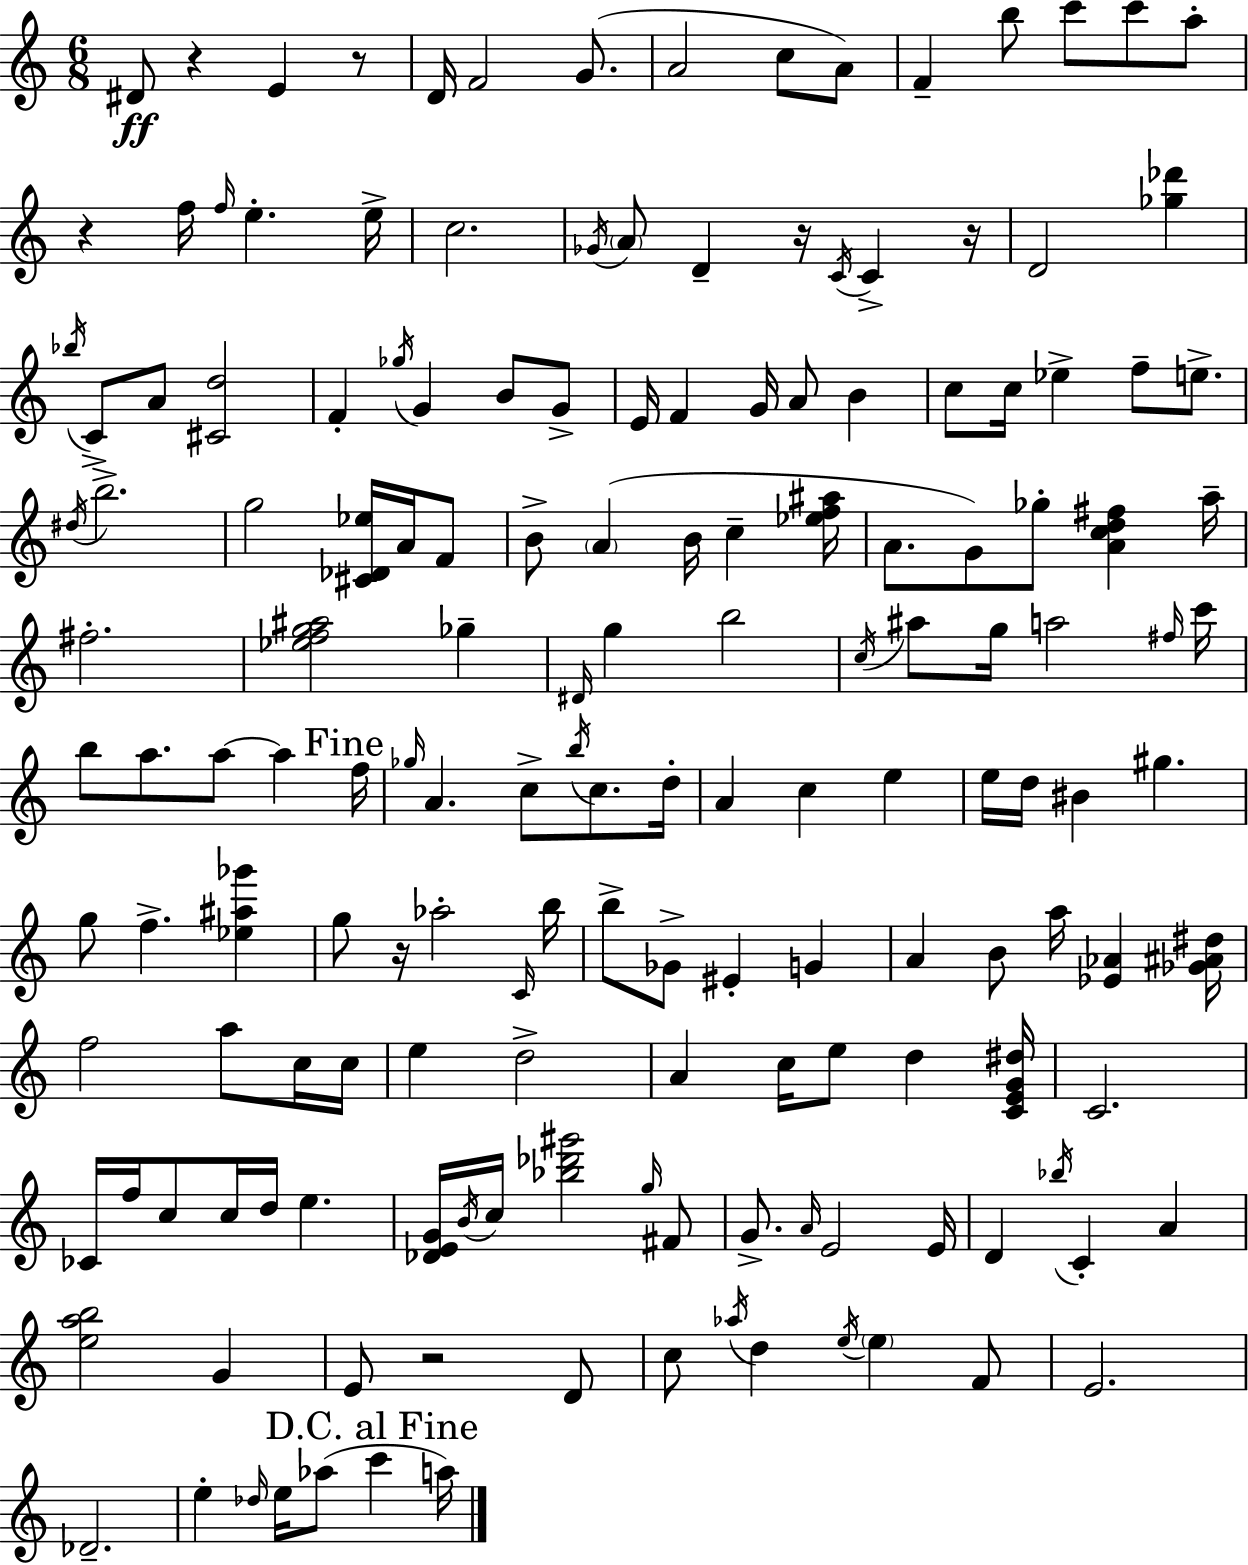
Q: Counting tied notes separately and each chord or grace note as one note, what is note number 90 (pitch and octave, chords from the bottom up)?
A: G#5